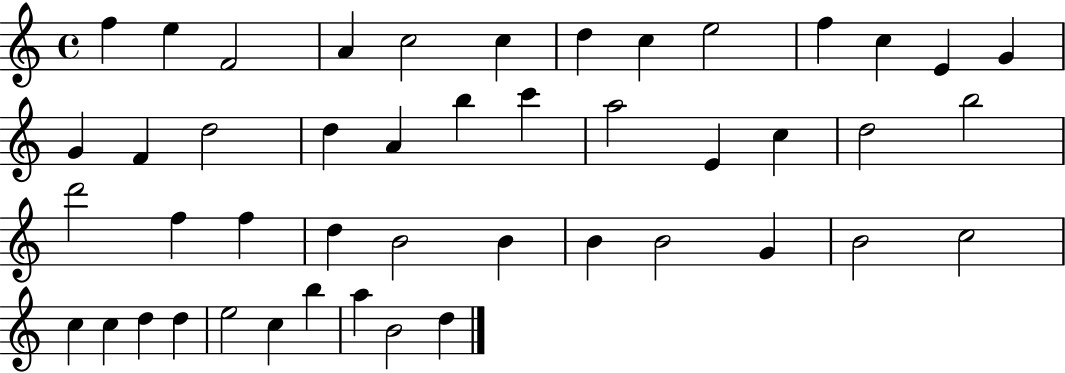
{
  \clef treble
  \time 4/4
  \defaultTimeSignature
  \key c \major
  f''4 e''4 f'2 | a'4 c''2 c''4 | d''4 c''4 e''2 | f''4 c''4 e'4 g'4 | \break g'4 f'4 d''2 | d''4 a'4 b''4 c'''4 | a''2 e'4 c''4 | d''2 b''2 | \break d'''2 f''4 f''4 | d''4 b'2 b'4 | b'4 b'2 g'4 | b'2 c''2 | \break c''4 c''4 d''4 d''4 | e''2 c''4 b''4 | a''4 b'2 d''4 | \bar "|."
}